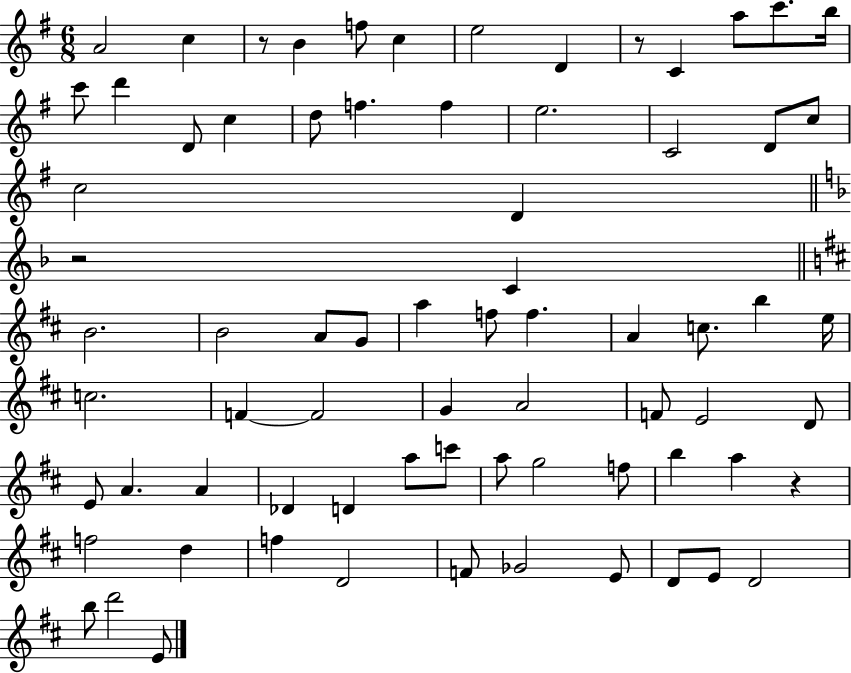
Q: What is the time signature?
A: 6/8